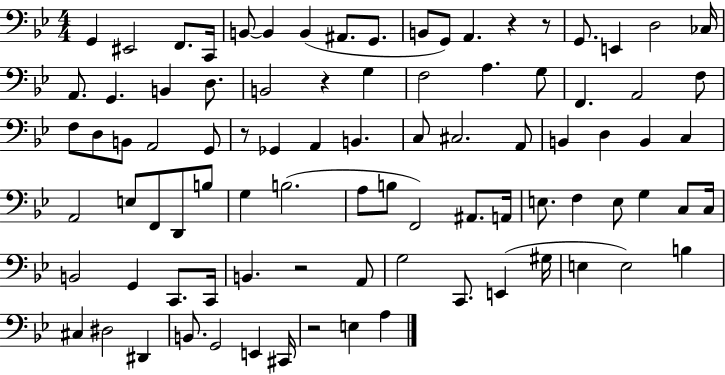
G2/q E#2/h F2/e. C2/s B2/e B2/q B2/q A#2/e. G2/e. B2/e G2/e A2/q. R/q R/e G2/e. E2/q D3/h Cb3/s A2/e. G2/q. B2/q D3/e. B2/h R/q G3/q F3/h A3/q. G3/e F2/q. A2/h F3/e F3/e D3/e B2/e A2/h G2/e R/e Gb2/q A2/q B2/q. C3/e C#3/h. A2/e B2/q D3/q B2/q C3/q A2/h E3/e F2/e D2/e B3/e G3/q B3/h. A3/e B3/e F2/h A#2/e. A2/s E3/e. F3/q E3/e G3/q C3/e C3/s B2/h G2/q C2/e. C2/s B2/q. R/h A2/e G3/h C2/e. E2/q G#3/s E3/q E3/h B3/q C#3/q D#3/h D#2/q B2/e. G2/h E2/q C#2/s R/h E3/q A3/q